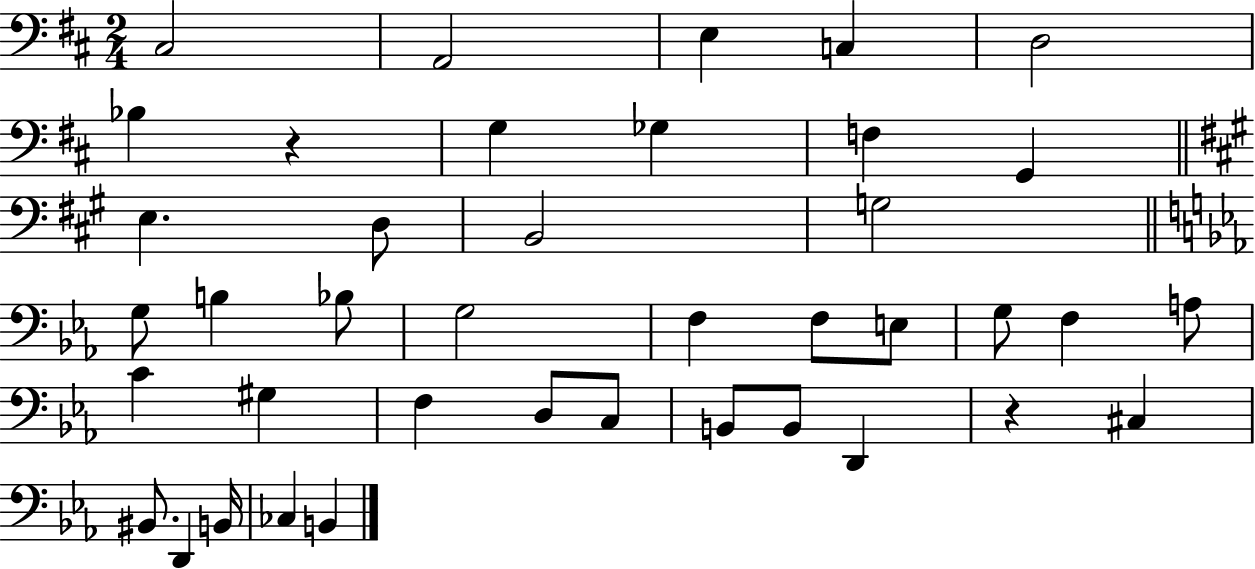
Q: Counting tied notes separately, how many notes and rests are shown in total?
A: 40